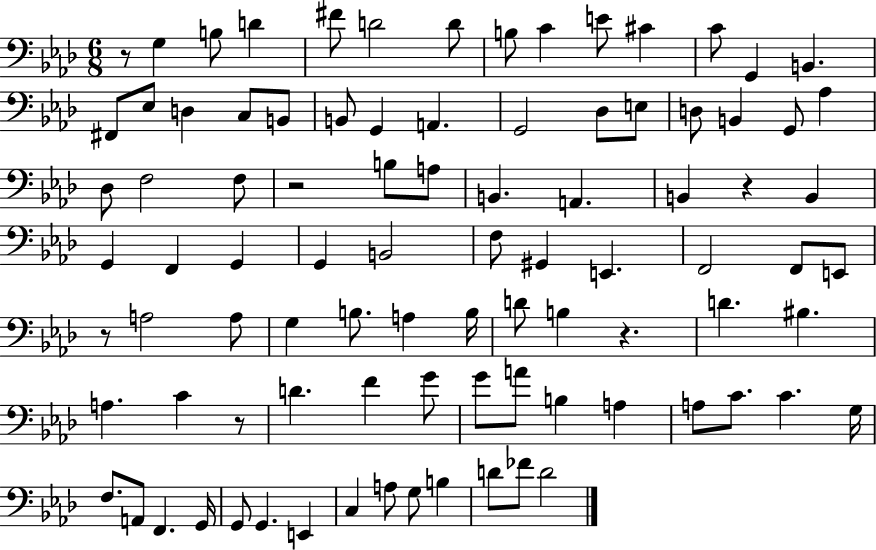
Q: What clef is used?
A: bass